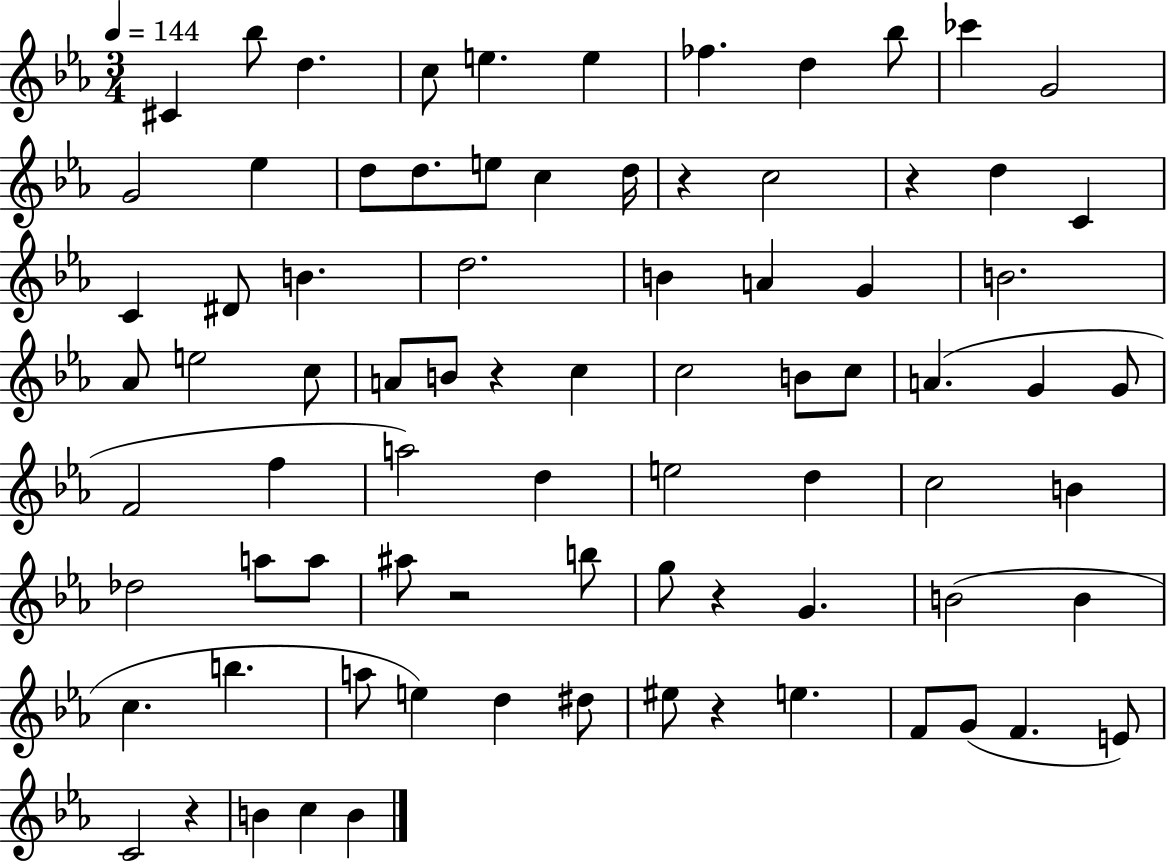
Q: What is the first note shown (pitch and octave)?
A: C#4